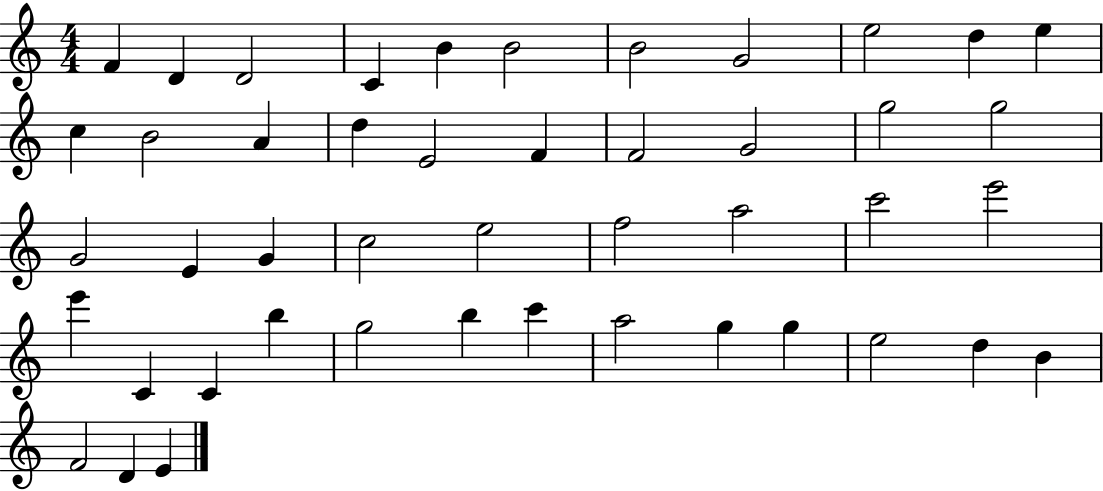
F4/q D4/q D4/h C4/q B4/q B4/h B4/h G4/h E5/h D5/q E5/q C5/q B4/h A4/q D5/q E4/h F4/q F4/h G4/h G5/h G5/h G4/h E4/q G4/q C5/h E5/h F5/h A5/h C6/h E6/h E6/q C4/q C4/q B5/q G5/h B5/q C6/q A5/h G5/q G5/q E5/h D5/q B4/q F4/h D4/q E4/q